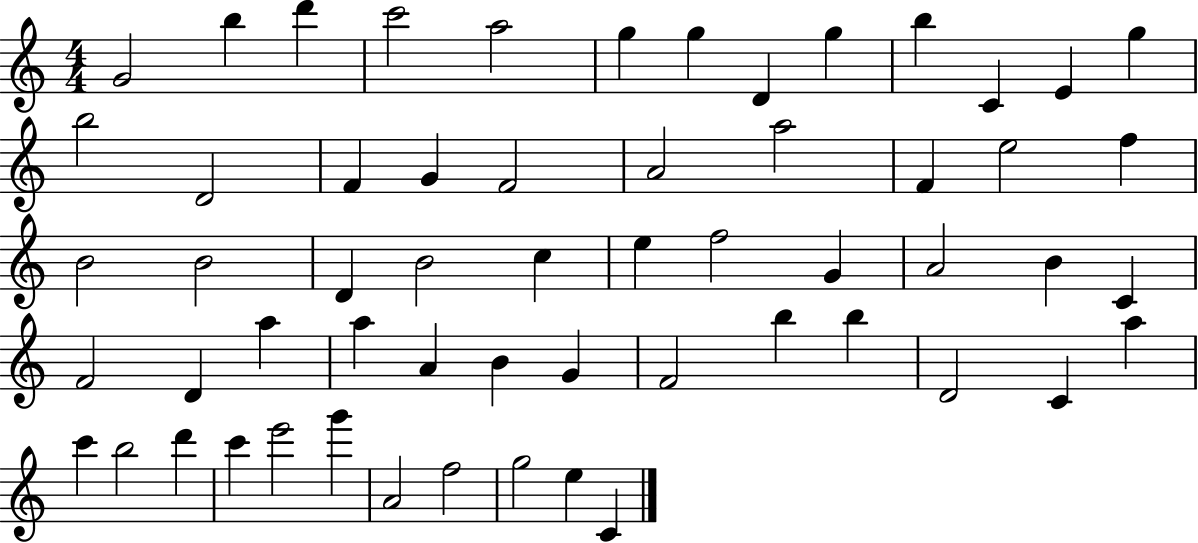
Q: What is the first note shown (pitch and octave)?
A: G4